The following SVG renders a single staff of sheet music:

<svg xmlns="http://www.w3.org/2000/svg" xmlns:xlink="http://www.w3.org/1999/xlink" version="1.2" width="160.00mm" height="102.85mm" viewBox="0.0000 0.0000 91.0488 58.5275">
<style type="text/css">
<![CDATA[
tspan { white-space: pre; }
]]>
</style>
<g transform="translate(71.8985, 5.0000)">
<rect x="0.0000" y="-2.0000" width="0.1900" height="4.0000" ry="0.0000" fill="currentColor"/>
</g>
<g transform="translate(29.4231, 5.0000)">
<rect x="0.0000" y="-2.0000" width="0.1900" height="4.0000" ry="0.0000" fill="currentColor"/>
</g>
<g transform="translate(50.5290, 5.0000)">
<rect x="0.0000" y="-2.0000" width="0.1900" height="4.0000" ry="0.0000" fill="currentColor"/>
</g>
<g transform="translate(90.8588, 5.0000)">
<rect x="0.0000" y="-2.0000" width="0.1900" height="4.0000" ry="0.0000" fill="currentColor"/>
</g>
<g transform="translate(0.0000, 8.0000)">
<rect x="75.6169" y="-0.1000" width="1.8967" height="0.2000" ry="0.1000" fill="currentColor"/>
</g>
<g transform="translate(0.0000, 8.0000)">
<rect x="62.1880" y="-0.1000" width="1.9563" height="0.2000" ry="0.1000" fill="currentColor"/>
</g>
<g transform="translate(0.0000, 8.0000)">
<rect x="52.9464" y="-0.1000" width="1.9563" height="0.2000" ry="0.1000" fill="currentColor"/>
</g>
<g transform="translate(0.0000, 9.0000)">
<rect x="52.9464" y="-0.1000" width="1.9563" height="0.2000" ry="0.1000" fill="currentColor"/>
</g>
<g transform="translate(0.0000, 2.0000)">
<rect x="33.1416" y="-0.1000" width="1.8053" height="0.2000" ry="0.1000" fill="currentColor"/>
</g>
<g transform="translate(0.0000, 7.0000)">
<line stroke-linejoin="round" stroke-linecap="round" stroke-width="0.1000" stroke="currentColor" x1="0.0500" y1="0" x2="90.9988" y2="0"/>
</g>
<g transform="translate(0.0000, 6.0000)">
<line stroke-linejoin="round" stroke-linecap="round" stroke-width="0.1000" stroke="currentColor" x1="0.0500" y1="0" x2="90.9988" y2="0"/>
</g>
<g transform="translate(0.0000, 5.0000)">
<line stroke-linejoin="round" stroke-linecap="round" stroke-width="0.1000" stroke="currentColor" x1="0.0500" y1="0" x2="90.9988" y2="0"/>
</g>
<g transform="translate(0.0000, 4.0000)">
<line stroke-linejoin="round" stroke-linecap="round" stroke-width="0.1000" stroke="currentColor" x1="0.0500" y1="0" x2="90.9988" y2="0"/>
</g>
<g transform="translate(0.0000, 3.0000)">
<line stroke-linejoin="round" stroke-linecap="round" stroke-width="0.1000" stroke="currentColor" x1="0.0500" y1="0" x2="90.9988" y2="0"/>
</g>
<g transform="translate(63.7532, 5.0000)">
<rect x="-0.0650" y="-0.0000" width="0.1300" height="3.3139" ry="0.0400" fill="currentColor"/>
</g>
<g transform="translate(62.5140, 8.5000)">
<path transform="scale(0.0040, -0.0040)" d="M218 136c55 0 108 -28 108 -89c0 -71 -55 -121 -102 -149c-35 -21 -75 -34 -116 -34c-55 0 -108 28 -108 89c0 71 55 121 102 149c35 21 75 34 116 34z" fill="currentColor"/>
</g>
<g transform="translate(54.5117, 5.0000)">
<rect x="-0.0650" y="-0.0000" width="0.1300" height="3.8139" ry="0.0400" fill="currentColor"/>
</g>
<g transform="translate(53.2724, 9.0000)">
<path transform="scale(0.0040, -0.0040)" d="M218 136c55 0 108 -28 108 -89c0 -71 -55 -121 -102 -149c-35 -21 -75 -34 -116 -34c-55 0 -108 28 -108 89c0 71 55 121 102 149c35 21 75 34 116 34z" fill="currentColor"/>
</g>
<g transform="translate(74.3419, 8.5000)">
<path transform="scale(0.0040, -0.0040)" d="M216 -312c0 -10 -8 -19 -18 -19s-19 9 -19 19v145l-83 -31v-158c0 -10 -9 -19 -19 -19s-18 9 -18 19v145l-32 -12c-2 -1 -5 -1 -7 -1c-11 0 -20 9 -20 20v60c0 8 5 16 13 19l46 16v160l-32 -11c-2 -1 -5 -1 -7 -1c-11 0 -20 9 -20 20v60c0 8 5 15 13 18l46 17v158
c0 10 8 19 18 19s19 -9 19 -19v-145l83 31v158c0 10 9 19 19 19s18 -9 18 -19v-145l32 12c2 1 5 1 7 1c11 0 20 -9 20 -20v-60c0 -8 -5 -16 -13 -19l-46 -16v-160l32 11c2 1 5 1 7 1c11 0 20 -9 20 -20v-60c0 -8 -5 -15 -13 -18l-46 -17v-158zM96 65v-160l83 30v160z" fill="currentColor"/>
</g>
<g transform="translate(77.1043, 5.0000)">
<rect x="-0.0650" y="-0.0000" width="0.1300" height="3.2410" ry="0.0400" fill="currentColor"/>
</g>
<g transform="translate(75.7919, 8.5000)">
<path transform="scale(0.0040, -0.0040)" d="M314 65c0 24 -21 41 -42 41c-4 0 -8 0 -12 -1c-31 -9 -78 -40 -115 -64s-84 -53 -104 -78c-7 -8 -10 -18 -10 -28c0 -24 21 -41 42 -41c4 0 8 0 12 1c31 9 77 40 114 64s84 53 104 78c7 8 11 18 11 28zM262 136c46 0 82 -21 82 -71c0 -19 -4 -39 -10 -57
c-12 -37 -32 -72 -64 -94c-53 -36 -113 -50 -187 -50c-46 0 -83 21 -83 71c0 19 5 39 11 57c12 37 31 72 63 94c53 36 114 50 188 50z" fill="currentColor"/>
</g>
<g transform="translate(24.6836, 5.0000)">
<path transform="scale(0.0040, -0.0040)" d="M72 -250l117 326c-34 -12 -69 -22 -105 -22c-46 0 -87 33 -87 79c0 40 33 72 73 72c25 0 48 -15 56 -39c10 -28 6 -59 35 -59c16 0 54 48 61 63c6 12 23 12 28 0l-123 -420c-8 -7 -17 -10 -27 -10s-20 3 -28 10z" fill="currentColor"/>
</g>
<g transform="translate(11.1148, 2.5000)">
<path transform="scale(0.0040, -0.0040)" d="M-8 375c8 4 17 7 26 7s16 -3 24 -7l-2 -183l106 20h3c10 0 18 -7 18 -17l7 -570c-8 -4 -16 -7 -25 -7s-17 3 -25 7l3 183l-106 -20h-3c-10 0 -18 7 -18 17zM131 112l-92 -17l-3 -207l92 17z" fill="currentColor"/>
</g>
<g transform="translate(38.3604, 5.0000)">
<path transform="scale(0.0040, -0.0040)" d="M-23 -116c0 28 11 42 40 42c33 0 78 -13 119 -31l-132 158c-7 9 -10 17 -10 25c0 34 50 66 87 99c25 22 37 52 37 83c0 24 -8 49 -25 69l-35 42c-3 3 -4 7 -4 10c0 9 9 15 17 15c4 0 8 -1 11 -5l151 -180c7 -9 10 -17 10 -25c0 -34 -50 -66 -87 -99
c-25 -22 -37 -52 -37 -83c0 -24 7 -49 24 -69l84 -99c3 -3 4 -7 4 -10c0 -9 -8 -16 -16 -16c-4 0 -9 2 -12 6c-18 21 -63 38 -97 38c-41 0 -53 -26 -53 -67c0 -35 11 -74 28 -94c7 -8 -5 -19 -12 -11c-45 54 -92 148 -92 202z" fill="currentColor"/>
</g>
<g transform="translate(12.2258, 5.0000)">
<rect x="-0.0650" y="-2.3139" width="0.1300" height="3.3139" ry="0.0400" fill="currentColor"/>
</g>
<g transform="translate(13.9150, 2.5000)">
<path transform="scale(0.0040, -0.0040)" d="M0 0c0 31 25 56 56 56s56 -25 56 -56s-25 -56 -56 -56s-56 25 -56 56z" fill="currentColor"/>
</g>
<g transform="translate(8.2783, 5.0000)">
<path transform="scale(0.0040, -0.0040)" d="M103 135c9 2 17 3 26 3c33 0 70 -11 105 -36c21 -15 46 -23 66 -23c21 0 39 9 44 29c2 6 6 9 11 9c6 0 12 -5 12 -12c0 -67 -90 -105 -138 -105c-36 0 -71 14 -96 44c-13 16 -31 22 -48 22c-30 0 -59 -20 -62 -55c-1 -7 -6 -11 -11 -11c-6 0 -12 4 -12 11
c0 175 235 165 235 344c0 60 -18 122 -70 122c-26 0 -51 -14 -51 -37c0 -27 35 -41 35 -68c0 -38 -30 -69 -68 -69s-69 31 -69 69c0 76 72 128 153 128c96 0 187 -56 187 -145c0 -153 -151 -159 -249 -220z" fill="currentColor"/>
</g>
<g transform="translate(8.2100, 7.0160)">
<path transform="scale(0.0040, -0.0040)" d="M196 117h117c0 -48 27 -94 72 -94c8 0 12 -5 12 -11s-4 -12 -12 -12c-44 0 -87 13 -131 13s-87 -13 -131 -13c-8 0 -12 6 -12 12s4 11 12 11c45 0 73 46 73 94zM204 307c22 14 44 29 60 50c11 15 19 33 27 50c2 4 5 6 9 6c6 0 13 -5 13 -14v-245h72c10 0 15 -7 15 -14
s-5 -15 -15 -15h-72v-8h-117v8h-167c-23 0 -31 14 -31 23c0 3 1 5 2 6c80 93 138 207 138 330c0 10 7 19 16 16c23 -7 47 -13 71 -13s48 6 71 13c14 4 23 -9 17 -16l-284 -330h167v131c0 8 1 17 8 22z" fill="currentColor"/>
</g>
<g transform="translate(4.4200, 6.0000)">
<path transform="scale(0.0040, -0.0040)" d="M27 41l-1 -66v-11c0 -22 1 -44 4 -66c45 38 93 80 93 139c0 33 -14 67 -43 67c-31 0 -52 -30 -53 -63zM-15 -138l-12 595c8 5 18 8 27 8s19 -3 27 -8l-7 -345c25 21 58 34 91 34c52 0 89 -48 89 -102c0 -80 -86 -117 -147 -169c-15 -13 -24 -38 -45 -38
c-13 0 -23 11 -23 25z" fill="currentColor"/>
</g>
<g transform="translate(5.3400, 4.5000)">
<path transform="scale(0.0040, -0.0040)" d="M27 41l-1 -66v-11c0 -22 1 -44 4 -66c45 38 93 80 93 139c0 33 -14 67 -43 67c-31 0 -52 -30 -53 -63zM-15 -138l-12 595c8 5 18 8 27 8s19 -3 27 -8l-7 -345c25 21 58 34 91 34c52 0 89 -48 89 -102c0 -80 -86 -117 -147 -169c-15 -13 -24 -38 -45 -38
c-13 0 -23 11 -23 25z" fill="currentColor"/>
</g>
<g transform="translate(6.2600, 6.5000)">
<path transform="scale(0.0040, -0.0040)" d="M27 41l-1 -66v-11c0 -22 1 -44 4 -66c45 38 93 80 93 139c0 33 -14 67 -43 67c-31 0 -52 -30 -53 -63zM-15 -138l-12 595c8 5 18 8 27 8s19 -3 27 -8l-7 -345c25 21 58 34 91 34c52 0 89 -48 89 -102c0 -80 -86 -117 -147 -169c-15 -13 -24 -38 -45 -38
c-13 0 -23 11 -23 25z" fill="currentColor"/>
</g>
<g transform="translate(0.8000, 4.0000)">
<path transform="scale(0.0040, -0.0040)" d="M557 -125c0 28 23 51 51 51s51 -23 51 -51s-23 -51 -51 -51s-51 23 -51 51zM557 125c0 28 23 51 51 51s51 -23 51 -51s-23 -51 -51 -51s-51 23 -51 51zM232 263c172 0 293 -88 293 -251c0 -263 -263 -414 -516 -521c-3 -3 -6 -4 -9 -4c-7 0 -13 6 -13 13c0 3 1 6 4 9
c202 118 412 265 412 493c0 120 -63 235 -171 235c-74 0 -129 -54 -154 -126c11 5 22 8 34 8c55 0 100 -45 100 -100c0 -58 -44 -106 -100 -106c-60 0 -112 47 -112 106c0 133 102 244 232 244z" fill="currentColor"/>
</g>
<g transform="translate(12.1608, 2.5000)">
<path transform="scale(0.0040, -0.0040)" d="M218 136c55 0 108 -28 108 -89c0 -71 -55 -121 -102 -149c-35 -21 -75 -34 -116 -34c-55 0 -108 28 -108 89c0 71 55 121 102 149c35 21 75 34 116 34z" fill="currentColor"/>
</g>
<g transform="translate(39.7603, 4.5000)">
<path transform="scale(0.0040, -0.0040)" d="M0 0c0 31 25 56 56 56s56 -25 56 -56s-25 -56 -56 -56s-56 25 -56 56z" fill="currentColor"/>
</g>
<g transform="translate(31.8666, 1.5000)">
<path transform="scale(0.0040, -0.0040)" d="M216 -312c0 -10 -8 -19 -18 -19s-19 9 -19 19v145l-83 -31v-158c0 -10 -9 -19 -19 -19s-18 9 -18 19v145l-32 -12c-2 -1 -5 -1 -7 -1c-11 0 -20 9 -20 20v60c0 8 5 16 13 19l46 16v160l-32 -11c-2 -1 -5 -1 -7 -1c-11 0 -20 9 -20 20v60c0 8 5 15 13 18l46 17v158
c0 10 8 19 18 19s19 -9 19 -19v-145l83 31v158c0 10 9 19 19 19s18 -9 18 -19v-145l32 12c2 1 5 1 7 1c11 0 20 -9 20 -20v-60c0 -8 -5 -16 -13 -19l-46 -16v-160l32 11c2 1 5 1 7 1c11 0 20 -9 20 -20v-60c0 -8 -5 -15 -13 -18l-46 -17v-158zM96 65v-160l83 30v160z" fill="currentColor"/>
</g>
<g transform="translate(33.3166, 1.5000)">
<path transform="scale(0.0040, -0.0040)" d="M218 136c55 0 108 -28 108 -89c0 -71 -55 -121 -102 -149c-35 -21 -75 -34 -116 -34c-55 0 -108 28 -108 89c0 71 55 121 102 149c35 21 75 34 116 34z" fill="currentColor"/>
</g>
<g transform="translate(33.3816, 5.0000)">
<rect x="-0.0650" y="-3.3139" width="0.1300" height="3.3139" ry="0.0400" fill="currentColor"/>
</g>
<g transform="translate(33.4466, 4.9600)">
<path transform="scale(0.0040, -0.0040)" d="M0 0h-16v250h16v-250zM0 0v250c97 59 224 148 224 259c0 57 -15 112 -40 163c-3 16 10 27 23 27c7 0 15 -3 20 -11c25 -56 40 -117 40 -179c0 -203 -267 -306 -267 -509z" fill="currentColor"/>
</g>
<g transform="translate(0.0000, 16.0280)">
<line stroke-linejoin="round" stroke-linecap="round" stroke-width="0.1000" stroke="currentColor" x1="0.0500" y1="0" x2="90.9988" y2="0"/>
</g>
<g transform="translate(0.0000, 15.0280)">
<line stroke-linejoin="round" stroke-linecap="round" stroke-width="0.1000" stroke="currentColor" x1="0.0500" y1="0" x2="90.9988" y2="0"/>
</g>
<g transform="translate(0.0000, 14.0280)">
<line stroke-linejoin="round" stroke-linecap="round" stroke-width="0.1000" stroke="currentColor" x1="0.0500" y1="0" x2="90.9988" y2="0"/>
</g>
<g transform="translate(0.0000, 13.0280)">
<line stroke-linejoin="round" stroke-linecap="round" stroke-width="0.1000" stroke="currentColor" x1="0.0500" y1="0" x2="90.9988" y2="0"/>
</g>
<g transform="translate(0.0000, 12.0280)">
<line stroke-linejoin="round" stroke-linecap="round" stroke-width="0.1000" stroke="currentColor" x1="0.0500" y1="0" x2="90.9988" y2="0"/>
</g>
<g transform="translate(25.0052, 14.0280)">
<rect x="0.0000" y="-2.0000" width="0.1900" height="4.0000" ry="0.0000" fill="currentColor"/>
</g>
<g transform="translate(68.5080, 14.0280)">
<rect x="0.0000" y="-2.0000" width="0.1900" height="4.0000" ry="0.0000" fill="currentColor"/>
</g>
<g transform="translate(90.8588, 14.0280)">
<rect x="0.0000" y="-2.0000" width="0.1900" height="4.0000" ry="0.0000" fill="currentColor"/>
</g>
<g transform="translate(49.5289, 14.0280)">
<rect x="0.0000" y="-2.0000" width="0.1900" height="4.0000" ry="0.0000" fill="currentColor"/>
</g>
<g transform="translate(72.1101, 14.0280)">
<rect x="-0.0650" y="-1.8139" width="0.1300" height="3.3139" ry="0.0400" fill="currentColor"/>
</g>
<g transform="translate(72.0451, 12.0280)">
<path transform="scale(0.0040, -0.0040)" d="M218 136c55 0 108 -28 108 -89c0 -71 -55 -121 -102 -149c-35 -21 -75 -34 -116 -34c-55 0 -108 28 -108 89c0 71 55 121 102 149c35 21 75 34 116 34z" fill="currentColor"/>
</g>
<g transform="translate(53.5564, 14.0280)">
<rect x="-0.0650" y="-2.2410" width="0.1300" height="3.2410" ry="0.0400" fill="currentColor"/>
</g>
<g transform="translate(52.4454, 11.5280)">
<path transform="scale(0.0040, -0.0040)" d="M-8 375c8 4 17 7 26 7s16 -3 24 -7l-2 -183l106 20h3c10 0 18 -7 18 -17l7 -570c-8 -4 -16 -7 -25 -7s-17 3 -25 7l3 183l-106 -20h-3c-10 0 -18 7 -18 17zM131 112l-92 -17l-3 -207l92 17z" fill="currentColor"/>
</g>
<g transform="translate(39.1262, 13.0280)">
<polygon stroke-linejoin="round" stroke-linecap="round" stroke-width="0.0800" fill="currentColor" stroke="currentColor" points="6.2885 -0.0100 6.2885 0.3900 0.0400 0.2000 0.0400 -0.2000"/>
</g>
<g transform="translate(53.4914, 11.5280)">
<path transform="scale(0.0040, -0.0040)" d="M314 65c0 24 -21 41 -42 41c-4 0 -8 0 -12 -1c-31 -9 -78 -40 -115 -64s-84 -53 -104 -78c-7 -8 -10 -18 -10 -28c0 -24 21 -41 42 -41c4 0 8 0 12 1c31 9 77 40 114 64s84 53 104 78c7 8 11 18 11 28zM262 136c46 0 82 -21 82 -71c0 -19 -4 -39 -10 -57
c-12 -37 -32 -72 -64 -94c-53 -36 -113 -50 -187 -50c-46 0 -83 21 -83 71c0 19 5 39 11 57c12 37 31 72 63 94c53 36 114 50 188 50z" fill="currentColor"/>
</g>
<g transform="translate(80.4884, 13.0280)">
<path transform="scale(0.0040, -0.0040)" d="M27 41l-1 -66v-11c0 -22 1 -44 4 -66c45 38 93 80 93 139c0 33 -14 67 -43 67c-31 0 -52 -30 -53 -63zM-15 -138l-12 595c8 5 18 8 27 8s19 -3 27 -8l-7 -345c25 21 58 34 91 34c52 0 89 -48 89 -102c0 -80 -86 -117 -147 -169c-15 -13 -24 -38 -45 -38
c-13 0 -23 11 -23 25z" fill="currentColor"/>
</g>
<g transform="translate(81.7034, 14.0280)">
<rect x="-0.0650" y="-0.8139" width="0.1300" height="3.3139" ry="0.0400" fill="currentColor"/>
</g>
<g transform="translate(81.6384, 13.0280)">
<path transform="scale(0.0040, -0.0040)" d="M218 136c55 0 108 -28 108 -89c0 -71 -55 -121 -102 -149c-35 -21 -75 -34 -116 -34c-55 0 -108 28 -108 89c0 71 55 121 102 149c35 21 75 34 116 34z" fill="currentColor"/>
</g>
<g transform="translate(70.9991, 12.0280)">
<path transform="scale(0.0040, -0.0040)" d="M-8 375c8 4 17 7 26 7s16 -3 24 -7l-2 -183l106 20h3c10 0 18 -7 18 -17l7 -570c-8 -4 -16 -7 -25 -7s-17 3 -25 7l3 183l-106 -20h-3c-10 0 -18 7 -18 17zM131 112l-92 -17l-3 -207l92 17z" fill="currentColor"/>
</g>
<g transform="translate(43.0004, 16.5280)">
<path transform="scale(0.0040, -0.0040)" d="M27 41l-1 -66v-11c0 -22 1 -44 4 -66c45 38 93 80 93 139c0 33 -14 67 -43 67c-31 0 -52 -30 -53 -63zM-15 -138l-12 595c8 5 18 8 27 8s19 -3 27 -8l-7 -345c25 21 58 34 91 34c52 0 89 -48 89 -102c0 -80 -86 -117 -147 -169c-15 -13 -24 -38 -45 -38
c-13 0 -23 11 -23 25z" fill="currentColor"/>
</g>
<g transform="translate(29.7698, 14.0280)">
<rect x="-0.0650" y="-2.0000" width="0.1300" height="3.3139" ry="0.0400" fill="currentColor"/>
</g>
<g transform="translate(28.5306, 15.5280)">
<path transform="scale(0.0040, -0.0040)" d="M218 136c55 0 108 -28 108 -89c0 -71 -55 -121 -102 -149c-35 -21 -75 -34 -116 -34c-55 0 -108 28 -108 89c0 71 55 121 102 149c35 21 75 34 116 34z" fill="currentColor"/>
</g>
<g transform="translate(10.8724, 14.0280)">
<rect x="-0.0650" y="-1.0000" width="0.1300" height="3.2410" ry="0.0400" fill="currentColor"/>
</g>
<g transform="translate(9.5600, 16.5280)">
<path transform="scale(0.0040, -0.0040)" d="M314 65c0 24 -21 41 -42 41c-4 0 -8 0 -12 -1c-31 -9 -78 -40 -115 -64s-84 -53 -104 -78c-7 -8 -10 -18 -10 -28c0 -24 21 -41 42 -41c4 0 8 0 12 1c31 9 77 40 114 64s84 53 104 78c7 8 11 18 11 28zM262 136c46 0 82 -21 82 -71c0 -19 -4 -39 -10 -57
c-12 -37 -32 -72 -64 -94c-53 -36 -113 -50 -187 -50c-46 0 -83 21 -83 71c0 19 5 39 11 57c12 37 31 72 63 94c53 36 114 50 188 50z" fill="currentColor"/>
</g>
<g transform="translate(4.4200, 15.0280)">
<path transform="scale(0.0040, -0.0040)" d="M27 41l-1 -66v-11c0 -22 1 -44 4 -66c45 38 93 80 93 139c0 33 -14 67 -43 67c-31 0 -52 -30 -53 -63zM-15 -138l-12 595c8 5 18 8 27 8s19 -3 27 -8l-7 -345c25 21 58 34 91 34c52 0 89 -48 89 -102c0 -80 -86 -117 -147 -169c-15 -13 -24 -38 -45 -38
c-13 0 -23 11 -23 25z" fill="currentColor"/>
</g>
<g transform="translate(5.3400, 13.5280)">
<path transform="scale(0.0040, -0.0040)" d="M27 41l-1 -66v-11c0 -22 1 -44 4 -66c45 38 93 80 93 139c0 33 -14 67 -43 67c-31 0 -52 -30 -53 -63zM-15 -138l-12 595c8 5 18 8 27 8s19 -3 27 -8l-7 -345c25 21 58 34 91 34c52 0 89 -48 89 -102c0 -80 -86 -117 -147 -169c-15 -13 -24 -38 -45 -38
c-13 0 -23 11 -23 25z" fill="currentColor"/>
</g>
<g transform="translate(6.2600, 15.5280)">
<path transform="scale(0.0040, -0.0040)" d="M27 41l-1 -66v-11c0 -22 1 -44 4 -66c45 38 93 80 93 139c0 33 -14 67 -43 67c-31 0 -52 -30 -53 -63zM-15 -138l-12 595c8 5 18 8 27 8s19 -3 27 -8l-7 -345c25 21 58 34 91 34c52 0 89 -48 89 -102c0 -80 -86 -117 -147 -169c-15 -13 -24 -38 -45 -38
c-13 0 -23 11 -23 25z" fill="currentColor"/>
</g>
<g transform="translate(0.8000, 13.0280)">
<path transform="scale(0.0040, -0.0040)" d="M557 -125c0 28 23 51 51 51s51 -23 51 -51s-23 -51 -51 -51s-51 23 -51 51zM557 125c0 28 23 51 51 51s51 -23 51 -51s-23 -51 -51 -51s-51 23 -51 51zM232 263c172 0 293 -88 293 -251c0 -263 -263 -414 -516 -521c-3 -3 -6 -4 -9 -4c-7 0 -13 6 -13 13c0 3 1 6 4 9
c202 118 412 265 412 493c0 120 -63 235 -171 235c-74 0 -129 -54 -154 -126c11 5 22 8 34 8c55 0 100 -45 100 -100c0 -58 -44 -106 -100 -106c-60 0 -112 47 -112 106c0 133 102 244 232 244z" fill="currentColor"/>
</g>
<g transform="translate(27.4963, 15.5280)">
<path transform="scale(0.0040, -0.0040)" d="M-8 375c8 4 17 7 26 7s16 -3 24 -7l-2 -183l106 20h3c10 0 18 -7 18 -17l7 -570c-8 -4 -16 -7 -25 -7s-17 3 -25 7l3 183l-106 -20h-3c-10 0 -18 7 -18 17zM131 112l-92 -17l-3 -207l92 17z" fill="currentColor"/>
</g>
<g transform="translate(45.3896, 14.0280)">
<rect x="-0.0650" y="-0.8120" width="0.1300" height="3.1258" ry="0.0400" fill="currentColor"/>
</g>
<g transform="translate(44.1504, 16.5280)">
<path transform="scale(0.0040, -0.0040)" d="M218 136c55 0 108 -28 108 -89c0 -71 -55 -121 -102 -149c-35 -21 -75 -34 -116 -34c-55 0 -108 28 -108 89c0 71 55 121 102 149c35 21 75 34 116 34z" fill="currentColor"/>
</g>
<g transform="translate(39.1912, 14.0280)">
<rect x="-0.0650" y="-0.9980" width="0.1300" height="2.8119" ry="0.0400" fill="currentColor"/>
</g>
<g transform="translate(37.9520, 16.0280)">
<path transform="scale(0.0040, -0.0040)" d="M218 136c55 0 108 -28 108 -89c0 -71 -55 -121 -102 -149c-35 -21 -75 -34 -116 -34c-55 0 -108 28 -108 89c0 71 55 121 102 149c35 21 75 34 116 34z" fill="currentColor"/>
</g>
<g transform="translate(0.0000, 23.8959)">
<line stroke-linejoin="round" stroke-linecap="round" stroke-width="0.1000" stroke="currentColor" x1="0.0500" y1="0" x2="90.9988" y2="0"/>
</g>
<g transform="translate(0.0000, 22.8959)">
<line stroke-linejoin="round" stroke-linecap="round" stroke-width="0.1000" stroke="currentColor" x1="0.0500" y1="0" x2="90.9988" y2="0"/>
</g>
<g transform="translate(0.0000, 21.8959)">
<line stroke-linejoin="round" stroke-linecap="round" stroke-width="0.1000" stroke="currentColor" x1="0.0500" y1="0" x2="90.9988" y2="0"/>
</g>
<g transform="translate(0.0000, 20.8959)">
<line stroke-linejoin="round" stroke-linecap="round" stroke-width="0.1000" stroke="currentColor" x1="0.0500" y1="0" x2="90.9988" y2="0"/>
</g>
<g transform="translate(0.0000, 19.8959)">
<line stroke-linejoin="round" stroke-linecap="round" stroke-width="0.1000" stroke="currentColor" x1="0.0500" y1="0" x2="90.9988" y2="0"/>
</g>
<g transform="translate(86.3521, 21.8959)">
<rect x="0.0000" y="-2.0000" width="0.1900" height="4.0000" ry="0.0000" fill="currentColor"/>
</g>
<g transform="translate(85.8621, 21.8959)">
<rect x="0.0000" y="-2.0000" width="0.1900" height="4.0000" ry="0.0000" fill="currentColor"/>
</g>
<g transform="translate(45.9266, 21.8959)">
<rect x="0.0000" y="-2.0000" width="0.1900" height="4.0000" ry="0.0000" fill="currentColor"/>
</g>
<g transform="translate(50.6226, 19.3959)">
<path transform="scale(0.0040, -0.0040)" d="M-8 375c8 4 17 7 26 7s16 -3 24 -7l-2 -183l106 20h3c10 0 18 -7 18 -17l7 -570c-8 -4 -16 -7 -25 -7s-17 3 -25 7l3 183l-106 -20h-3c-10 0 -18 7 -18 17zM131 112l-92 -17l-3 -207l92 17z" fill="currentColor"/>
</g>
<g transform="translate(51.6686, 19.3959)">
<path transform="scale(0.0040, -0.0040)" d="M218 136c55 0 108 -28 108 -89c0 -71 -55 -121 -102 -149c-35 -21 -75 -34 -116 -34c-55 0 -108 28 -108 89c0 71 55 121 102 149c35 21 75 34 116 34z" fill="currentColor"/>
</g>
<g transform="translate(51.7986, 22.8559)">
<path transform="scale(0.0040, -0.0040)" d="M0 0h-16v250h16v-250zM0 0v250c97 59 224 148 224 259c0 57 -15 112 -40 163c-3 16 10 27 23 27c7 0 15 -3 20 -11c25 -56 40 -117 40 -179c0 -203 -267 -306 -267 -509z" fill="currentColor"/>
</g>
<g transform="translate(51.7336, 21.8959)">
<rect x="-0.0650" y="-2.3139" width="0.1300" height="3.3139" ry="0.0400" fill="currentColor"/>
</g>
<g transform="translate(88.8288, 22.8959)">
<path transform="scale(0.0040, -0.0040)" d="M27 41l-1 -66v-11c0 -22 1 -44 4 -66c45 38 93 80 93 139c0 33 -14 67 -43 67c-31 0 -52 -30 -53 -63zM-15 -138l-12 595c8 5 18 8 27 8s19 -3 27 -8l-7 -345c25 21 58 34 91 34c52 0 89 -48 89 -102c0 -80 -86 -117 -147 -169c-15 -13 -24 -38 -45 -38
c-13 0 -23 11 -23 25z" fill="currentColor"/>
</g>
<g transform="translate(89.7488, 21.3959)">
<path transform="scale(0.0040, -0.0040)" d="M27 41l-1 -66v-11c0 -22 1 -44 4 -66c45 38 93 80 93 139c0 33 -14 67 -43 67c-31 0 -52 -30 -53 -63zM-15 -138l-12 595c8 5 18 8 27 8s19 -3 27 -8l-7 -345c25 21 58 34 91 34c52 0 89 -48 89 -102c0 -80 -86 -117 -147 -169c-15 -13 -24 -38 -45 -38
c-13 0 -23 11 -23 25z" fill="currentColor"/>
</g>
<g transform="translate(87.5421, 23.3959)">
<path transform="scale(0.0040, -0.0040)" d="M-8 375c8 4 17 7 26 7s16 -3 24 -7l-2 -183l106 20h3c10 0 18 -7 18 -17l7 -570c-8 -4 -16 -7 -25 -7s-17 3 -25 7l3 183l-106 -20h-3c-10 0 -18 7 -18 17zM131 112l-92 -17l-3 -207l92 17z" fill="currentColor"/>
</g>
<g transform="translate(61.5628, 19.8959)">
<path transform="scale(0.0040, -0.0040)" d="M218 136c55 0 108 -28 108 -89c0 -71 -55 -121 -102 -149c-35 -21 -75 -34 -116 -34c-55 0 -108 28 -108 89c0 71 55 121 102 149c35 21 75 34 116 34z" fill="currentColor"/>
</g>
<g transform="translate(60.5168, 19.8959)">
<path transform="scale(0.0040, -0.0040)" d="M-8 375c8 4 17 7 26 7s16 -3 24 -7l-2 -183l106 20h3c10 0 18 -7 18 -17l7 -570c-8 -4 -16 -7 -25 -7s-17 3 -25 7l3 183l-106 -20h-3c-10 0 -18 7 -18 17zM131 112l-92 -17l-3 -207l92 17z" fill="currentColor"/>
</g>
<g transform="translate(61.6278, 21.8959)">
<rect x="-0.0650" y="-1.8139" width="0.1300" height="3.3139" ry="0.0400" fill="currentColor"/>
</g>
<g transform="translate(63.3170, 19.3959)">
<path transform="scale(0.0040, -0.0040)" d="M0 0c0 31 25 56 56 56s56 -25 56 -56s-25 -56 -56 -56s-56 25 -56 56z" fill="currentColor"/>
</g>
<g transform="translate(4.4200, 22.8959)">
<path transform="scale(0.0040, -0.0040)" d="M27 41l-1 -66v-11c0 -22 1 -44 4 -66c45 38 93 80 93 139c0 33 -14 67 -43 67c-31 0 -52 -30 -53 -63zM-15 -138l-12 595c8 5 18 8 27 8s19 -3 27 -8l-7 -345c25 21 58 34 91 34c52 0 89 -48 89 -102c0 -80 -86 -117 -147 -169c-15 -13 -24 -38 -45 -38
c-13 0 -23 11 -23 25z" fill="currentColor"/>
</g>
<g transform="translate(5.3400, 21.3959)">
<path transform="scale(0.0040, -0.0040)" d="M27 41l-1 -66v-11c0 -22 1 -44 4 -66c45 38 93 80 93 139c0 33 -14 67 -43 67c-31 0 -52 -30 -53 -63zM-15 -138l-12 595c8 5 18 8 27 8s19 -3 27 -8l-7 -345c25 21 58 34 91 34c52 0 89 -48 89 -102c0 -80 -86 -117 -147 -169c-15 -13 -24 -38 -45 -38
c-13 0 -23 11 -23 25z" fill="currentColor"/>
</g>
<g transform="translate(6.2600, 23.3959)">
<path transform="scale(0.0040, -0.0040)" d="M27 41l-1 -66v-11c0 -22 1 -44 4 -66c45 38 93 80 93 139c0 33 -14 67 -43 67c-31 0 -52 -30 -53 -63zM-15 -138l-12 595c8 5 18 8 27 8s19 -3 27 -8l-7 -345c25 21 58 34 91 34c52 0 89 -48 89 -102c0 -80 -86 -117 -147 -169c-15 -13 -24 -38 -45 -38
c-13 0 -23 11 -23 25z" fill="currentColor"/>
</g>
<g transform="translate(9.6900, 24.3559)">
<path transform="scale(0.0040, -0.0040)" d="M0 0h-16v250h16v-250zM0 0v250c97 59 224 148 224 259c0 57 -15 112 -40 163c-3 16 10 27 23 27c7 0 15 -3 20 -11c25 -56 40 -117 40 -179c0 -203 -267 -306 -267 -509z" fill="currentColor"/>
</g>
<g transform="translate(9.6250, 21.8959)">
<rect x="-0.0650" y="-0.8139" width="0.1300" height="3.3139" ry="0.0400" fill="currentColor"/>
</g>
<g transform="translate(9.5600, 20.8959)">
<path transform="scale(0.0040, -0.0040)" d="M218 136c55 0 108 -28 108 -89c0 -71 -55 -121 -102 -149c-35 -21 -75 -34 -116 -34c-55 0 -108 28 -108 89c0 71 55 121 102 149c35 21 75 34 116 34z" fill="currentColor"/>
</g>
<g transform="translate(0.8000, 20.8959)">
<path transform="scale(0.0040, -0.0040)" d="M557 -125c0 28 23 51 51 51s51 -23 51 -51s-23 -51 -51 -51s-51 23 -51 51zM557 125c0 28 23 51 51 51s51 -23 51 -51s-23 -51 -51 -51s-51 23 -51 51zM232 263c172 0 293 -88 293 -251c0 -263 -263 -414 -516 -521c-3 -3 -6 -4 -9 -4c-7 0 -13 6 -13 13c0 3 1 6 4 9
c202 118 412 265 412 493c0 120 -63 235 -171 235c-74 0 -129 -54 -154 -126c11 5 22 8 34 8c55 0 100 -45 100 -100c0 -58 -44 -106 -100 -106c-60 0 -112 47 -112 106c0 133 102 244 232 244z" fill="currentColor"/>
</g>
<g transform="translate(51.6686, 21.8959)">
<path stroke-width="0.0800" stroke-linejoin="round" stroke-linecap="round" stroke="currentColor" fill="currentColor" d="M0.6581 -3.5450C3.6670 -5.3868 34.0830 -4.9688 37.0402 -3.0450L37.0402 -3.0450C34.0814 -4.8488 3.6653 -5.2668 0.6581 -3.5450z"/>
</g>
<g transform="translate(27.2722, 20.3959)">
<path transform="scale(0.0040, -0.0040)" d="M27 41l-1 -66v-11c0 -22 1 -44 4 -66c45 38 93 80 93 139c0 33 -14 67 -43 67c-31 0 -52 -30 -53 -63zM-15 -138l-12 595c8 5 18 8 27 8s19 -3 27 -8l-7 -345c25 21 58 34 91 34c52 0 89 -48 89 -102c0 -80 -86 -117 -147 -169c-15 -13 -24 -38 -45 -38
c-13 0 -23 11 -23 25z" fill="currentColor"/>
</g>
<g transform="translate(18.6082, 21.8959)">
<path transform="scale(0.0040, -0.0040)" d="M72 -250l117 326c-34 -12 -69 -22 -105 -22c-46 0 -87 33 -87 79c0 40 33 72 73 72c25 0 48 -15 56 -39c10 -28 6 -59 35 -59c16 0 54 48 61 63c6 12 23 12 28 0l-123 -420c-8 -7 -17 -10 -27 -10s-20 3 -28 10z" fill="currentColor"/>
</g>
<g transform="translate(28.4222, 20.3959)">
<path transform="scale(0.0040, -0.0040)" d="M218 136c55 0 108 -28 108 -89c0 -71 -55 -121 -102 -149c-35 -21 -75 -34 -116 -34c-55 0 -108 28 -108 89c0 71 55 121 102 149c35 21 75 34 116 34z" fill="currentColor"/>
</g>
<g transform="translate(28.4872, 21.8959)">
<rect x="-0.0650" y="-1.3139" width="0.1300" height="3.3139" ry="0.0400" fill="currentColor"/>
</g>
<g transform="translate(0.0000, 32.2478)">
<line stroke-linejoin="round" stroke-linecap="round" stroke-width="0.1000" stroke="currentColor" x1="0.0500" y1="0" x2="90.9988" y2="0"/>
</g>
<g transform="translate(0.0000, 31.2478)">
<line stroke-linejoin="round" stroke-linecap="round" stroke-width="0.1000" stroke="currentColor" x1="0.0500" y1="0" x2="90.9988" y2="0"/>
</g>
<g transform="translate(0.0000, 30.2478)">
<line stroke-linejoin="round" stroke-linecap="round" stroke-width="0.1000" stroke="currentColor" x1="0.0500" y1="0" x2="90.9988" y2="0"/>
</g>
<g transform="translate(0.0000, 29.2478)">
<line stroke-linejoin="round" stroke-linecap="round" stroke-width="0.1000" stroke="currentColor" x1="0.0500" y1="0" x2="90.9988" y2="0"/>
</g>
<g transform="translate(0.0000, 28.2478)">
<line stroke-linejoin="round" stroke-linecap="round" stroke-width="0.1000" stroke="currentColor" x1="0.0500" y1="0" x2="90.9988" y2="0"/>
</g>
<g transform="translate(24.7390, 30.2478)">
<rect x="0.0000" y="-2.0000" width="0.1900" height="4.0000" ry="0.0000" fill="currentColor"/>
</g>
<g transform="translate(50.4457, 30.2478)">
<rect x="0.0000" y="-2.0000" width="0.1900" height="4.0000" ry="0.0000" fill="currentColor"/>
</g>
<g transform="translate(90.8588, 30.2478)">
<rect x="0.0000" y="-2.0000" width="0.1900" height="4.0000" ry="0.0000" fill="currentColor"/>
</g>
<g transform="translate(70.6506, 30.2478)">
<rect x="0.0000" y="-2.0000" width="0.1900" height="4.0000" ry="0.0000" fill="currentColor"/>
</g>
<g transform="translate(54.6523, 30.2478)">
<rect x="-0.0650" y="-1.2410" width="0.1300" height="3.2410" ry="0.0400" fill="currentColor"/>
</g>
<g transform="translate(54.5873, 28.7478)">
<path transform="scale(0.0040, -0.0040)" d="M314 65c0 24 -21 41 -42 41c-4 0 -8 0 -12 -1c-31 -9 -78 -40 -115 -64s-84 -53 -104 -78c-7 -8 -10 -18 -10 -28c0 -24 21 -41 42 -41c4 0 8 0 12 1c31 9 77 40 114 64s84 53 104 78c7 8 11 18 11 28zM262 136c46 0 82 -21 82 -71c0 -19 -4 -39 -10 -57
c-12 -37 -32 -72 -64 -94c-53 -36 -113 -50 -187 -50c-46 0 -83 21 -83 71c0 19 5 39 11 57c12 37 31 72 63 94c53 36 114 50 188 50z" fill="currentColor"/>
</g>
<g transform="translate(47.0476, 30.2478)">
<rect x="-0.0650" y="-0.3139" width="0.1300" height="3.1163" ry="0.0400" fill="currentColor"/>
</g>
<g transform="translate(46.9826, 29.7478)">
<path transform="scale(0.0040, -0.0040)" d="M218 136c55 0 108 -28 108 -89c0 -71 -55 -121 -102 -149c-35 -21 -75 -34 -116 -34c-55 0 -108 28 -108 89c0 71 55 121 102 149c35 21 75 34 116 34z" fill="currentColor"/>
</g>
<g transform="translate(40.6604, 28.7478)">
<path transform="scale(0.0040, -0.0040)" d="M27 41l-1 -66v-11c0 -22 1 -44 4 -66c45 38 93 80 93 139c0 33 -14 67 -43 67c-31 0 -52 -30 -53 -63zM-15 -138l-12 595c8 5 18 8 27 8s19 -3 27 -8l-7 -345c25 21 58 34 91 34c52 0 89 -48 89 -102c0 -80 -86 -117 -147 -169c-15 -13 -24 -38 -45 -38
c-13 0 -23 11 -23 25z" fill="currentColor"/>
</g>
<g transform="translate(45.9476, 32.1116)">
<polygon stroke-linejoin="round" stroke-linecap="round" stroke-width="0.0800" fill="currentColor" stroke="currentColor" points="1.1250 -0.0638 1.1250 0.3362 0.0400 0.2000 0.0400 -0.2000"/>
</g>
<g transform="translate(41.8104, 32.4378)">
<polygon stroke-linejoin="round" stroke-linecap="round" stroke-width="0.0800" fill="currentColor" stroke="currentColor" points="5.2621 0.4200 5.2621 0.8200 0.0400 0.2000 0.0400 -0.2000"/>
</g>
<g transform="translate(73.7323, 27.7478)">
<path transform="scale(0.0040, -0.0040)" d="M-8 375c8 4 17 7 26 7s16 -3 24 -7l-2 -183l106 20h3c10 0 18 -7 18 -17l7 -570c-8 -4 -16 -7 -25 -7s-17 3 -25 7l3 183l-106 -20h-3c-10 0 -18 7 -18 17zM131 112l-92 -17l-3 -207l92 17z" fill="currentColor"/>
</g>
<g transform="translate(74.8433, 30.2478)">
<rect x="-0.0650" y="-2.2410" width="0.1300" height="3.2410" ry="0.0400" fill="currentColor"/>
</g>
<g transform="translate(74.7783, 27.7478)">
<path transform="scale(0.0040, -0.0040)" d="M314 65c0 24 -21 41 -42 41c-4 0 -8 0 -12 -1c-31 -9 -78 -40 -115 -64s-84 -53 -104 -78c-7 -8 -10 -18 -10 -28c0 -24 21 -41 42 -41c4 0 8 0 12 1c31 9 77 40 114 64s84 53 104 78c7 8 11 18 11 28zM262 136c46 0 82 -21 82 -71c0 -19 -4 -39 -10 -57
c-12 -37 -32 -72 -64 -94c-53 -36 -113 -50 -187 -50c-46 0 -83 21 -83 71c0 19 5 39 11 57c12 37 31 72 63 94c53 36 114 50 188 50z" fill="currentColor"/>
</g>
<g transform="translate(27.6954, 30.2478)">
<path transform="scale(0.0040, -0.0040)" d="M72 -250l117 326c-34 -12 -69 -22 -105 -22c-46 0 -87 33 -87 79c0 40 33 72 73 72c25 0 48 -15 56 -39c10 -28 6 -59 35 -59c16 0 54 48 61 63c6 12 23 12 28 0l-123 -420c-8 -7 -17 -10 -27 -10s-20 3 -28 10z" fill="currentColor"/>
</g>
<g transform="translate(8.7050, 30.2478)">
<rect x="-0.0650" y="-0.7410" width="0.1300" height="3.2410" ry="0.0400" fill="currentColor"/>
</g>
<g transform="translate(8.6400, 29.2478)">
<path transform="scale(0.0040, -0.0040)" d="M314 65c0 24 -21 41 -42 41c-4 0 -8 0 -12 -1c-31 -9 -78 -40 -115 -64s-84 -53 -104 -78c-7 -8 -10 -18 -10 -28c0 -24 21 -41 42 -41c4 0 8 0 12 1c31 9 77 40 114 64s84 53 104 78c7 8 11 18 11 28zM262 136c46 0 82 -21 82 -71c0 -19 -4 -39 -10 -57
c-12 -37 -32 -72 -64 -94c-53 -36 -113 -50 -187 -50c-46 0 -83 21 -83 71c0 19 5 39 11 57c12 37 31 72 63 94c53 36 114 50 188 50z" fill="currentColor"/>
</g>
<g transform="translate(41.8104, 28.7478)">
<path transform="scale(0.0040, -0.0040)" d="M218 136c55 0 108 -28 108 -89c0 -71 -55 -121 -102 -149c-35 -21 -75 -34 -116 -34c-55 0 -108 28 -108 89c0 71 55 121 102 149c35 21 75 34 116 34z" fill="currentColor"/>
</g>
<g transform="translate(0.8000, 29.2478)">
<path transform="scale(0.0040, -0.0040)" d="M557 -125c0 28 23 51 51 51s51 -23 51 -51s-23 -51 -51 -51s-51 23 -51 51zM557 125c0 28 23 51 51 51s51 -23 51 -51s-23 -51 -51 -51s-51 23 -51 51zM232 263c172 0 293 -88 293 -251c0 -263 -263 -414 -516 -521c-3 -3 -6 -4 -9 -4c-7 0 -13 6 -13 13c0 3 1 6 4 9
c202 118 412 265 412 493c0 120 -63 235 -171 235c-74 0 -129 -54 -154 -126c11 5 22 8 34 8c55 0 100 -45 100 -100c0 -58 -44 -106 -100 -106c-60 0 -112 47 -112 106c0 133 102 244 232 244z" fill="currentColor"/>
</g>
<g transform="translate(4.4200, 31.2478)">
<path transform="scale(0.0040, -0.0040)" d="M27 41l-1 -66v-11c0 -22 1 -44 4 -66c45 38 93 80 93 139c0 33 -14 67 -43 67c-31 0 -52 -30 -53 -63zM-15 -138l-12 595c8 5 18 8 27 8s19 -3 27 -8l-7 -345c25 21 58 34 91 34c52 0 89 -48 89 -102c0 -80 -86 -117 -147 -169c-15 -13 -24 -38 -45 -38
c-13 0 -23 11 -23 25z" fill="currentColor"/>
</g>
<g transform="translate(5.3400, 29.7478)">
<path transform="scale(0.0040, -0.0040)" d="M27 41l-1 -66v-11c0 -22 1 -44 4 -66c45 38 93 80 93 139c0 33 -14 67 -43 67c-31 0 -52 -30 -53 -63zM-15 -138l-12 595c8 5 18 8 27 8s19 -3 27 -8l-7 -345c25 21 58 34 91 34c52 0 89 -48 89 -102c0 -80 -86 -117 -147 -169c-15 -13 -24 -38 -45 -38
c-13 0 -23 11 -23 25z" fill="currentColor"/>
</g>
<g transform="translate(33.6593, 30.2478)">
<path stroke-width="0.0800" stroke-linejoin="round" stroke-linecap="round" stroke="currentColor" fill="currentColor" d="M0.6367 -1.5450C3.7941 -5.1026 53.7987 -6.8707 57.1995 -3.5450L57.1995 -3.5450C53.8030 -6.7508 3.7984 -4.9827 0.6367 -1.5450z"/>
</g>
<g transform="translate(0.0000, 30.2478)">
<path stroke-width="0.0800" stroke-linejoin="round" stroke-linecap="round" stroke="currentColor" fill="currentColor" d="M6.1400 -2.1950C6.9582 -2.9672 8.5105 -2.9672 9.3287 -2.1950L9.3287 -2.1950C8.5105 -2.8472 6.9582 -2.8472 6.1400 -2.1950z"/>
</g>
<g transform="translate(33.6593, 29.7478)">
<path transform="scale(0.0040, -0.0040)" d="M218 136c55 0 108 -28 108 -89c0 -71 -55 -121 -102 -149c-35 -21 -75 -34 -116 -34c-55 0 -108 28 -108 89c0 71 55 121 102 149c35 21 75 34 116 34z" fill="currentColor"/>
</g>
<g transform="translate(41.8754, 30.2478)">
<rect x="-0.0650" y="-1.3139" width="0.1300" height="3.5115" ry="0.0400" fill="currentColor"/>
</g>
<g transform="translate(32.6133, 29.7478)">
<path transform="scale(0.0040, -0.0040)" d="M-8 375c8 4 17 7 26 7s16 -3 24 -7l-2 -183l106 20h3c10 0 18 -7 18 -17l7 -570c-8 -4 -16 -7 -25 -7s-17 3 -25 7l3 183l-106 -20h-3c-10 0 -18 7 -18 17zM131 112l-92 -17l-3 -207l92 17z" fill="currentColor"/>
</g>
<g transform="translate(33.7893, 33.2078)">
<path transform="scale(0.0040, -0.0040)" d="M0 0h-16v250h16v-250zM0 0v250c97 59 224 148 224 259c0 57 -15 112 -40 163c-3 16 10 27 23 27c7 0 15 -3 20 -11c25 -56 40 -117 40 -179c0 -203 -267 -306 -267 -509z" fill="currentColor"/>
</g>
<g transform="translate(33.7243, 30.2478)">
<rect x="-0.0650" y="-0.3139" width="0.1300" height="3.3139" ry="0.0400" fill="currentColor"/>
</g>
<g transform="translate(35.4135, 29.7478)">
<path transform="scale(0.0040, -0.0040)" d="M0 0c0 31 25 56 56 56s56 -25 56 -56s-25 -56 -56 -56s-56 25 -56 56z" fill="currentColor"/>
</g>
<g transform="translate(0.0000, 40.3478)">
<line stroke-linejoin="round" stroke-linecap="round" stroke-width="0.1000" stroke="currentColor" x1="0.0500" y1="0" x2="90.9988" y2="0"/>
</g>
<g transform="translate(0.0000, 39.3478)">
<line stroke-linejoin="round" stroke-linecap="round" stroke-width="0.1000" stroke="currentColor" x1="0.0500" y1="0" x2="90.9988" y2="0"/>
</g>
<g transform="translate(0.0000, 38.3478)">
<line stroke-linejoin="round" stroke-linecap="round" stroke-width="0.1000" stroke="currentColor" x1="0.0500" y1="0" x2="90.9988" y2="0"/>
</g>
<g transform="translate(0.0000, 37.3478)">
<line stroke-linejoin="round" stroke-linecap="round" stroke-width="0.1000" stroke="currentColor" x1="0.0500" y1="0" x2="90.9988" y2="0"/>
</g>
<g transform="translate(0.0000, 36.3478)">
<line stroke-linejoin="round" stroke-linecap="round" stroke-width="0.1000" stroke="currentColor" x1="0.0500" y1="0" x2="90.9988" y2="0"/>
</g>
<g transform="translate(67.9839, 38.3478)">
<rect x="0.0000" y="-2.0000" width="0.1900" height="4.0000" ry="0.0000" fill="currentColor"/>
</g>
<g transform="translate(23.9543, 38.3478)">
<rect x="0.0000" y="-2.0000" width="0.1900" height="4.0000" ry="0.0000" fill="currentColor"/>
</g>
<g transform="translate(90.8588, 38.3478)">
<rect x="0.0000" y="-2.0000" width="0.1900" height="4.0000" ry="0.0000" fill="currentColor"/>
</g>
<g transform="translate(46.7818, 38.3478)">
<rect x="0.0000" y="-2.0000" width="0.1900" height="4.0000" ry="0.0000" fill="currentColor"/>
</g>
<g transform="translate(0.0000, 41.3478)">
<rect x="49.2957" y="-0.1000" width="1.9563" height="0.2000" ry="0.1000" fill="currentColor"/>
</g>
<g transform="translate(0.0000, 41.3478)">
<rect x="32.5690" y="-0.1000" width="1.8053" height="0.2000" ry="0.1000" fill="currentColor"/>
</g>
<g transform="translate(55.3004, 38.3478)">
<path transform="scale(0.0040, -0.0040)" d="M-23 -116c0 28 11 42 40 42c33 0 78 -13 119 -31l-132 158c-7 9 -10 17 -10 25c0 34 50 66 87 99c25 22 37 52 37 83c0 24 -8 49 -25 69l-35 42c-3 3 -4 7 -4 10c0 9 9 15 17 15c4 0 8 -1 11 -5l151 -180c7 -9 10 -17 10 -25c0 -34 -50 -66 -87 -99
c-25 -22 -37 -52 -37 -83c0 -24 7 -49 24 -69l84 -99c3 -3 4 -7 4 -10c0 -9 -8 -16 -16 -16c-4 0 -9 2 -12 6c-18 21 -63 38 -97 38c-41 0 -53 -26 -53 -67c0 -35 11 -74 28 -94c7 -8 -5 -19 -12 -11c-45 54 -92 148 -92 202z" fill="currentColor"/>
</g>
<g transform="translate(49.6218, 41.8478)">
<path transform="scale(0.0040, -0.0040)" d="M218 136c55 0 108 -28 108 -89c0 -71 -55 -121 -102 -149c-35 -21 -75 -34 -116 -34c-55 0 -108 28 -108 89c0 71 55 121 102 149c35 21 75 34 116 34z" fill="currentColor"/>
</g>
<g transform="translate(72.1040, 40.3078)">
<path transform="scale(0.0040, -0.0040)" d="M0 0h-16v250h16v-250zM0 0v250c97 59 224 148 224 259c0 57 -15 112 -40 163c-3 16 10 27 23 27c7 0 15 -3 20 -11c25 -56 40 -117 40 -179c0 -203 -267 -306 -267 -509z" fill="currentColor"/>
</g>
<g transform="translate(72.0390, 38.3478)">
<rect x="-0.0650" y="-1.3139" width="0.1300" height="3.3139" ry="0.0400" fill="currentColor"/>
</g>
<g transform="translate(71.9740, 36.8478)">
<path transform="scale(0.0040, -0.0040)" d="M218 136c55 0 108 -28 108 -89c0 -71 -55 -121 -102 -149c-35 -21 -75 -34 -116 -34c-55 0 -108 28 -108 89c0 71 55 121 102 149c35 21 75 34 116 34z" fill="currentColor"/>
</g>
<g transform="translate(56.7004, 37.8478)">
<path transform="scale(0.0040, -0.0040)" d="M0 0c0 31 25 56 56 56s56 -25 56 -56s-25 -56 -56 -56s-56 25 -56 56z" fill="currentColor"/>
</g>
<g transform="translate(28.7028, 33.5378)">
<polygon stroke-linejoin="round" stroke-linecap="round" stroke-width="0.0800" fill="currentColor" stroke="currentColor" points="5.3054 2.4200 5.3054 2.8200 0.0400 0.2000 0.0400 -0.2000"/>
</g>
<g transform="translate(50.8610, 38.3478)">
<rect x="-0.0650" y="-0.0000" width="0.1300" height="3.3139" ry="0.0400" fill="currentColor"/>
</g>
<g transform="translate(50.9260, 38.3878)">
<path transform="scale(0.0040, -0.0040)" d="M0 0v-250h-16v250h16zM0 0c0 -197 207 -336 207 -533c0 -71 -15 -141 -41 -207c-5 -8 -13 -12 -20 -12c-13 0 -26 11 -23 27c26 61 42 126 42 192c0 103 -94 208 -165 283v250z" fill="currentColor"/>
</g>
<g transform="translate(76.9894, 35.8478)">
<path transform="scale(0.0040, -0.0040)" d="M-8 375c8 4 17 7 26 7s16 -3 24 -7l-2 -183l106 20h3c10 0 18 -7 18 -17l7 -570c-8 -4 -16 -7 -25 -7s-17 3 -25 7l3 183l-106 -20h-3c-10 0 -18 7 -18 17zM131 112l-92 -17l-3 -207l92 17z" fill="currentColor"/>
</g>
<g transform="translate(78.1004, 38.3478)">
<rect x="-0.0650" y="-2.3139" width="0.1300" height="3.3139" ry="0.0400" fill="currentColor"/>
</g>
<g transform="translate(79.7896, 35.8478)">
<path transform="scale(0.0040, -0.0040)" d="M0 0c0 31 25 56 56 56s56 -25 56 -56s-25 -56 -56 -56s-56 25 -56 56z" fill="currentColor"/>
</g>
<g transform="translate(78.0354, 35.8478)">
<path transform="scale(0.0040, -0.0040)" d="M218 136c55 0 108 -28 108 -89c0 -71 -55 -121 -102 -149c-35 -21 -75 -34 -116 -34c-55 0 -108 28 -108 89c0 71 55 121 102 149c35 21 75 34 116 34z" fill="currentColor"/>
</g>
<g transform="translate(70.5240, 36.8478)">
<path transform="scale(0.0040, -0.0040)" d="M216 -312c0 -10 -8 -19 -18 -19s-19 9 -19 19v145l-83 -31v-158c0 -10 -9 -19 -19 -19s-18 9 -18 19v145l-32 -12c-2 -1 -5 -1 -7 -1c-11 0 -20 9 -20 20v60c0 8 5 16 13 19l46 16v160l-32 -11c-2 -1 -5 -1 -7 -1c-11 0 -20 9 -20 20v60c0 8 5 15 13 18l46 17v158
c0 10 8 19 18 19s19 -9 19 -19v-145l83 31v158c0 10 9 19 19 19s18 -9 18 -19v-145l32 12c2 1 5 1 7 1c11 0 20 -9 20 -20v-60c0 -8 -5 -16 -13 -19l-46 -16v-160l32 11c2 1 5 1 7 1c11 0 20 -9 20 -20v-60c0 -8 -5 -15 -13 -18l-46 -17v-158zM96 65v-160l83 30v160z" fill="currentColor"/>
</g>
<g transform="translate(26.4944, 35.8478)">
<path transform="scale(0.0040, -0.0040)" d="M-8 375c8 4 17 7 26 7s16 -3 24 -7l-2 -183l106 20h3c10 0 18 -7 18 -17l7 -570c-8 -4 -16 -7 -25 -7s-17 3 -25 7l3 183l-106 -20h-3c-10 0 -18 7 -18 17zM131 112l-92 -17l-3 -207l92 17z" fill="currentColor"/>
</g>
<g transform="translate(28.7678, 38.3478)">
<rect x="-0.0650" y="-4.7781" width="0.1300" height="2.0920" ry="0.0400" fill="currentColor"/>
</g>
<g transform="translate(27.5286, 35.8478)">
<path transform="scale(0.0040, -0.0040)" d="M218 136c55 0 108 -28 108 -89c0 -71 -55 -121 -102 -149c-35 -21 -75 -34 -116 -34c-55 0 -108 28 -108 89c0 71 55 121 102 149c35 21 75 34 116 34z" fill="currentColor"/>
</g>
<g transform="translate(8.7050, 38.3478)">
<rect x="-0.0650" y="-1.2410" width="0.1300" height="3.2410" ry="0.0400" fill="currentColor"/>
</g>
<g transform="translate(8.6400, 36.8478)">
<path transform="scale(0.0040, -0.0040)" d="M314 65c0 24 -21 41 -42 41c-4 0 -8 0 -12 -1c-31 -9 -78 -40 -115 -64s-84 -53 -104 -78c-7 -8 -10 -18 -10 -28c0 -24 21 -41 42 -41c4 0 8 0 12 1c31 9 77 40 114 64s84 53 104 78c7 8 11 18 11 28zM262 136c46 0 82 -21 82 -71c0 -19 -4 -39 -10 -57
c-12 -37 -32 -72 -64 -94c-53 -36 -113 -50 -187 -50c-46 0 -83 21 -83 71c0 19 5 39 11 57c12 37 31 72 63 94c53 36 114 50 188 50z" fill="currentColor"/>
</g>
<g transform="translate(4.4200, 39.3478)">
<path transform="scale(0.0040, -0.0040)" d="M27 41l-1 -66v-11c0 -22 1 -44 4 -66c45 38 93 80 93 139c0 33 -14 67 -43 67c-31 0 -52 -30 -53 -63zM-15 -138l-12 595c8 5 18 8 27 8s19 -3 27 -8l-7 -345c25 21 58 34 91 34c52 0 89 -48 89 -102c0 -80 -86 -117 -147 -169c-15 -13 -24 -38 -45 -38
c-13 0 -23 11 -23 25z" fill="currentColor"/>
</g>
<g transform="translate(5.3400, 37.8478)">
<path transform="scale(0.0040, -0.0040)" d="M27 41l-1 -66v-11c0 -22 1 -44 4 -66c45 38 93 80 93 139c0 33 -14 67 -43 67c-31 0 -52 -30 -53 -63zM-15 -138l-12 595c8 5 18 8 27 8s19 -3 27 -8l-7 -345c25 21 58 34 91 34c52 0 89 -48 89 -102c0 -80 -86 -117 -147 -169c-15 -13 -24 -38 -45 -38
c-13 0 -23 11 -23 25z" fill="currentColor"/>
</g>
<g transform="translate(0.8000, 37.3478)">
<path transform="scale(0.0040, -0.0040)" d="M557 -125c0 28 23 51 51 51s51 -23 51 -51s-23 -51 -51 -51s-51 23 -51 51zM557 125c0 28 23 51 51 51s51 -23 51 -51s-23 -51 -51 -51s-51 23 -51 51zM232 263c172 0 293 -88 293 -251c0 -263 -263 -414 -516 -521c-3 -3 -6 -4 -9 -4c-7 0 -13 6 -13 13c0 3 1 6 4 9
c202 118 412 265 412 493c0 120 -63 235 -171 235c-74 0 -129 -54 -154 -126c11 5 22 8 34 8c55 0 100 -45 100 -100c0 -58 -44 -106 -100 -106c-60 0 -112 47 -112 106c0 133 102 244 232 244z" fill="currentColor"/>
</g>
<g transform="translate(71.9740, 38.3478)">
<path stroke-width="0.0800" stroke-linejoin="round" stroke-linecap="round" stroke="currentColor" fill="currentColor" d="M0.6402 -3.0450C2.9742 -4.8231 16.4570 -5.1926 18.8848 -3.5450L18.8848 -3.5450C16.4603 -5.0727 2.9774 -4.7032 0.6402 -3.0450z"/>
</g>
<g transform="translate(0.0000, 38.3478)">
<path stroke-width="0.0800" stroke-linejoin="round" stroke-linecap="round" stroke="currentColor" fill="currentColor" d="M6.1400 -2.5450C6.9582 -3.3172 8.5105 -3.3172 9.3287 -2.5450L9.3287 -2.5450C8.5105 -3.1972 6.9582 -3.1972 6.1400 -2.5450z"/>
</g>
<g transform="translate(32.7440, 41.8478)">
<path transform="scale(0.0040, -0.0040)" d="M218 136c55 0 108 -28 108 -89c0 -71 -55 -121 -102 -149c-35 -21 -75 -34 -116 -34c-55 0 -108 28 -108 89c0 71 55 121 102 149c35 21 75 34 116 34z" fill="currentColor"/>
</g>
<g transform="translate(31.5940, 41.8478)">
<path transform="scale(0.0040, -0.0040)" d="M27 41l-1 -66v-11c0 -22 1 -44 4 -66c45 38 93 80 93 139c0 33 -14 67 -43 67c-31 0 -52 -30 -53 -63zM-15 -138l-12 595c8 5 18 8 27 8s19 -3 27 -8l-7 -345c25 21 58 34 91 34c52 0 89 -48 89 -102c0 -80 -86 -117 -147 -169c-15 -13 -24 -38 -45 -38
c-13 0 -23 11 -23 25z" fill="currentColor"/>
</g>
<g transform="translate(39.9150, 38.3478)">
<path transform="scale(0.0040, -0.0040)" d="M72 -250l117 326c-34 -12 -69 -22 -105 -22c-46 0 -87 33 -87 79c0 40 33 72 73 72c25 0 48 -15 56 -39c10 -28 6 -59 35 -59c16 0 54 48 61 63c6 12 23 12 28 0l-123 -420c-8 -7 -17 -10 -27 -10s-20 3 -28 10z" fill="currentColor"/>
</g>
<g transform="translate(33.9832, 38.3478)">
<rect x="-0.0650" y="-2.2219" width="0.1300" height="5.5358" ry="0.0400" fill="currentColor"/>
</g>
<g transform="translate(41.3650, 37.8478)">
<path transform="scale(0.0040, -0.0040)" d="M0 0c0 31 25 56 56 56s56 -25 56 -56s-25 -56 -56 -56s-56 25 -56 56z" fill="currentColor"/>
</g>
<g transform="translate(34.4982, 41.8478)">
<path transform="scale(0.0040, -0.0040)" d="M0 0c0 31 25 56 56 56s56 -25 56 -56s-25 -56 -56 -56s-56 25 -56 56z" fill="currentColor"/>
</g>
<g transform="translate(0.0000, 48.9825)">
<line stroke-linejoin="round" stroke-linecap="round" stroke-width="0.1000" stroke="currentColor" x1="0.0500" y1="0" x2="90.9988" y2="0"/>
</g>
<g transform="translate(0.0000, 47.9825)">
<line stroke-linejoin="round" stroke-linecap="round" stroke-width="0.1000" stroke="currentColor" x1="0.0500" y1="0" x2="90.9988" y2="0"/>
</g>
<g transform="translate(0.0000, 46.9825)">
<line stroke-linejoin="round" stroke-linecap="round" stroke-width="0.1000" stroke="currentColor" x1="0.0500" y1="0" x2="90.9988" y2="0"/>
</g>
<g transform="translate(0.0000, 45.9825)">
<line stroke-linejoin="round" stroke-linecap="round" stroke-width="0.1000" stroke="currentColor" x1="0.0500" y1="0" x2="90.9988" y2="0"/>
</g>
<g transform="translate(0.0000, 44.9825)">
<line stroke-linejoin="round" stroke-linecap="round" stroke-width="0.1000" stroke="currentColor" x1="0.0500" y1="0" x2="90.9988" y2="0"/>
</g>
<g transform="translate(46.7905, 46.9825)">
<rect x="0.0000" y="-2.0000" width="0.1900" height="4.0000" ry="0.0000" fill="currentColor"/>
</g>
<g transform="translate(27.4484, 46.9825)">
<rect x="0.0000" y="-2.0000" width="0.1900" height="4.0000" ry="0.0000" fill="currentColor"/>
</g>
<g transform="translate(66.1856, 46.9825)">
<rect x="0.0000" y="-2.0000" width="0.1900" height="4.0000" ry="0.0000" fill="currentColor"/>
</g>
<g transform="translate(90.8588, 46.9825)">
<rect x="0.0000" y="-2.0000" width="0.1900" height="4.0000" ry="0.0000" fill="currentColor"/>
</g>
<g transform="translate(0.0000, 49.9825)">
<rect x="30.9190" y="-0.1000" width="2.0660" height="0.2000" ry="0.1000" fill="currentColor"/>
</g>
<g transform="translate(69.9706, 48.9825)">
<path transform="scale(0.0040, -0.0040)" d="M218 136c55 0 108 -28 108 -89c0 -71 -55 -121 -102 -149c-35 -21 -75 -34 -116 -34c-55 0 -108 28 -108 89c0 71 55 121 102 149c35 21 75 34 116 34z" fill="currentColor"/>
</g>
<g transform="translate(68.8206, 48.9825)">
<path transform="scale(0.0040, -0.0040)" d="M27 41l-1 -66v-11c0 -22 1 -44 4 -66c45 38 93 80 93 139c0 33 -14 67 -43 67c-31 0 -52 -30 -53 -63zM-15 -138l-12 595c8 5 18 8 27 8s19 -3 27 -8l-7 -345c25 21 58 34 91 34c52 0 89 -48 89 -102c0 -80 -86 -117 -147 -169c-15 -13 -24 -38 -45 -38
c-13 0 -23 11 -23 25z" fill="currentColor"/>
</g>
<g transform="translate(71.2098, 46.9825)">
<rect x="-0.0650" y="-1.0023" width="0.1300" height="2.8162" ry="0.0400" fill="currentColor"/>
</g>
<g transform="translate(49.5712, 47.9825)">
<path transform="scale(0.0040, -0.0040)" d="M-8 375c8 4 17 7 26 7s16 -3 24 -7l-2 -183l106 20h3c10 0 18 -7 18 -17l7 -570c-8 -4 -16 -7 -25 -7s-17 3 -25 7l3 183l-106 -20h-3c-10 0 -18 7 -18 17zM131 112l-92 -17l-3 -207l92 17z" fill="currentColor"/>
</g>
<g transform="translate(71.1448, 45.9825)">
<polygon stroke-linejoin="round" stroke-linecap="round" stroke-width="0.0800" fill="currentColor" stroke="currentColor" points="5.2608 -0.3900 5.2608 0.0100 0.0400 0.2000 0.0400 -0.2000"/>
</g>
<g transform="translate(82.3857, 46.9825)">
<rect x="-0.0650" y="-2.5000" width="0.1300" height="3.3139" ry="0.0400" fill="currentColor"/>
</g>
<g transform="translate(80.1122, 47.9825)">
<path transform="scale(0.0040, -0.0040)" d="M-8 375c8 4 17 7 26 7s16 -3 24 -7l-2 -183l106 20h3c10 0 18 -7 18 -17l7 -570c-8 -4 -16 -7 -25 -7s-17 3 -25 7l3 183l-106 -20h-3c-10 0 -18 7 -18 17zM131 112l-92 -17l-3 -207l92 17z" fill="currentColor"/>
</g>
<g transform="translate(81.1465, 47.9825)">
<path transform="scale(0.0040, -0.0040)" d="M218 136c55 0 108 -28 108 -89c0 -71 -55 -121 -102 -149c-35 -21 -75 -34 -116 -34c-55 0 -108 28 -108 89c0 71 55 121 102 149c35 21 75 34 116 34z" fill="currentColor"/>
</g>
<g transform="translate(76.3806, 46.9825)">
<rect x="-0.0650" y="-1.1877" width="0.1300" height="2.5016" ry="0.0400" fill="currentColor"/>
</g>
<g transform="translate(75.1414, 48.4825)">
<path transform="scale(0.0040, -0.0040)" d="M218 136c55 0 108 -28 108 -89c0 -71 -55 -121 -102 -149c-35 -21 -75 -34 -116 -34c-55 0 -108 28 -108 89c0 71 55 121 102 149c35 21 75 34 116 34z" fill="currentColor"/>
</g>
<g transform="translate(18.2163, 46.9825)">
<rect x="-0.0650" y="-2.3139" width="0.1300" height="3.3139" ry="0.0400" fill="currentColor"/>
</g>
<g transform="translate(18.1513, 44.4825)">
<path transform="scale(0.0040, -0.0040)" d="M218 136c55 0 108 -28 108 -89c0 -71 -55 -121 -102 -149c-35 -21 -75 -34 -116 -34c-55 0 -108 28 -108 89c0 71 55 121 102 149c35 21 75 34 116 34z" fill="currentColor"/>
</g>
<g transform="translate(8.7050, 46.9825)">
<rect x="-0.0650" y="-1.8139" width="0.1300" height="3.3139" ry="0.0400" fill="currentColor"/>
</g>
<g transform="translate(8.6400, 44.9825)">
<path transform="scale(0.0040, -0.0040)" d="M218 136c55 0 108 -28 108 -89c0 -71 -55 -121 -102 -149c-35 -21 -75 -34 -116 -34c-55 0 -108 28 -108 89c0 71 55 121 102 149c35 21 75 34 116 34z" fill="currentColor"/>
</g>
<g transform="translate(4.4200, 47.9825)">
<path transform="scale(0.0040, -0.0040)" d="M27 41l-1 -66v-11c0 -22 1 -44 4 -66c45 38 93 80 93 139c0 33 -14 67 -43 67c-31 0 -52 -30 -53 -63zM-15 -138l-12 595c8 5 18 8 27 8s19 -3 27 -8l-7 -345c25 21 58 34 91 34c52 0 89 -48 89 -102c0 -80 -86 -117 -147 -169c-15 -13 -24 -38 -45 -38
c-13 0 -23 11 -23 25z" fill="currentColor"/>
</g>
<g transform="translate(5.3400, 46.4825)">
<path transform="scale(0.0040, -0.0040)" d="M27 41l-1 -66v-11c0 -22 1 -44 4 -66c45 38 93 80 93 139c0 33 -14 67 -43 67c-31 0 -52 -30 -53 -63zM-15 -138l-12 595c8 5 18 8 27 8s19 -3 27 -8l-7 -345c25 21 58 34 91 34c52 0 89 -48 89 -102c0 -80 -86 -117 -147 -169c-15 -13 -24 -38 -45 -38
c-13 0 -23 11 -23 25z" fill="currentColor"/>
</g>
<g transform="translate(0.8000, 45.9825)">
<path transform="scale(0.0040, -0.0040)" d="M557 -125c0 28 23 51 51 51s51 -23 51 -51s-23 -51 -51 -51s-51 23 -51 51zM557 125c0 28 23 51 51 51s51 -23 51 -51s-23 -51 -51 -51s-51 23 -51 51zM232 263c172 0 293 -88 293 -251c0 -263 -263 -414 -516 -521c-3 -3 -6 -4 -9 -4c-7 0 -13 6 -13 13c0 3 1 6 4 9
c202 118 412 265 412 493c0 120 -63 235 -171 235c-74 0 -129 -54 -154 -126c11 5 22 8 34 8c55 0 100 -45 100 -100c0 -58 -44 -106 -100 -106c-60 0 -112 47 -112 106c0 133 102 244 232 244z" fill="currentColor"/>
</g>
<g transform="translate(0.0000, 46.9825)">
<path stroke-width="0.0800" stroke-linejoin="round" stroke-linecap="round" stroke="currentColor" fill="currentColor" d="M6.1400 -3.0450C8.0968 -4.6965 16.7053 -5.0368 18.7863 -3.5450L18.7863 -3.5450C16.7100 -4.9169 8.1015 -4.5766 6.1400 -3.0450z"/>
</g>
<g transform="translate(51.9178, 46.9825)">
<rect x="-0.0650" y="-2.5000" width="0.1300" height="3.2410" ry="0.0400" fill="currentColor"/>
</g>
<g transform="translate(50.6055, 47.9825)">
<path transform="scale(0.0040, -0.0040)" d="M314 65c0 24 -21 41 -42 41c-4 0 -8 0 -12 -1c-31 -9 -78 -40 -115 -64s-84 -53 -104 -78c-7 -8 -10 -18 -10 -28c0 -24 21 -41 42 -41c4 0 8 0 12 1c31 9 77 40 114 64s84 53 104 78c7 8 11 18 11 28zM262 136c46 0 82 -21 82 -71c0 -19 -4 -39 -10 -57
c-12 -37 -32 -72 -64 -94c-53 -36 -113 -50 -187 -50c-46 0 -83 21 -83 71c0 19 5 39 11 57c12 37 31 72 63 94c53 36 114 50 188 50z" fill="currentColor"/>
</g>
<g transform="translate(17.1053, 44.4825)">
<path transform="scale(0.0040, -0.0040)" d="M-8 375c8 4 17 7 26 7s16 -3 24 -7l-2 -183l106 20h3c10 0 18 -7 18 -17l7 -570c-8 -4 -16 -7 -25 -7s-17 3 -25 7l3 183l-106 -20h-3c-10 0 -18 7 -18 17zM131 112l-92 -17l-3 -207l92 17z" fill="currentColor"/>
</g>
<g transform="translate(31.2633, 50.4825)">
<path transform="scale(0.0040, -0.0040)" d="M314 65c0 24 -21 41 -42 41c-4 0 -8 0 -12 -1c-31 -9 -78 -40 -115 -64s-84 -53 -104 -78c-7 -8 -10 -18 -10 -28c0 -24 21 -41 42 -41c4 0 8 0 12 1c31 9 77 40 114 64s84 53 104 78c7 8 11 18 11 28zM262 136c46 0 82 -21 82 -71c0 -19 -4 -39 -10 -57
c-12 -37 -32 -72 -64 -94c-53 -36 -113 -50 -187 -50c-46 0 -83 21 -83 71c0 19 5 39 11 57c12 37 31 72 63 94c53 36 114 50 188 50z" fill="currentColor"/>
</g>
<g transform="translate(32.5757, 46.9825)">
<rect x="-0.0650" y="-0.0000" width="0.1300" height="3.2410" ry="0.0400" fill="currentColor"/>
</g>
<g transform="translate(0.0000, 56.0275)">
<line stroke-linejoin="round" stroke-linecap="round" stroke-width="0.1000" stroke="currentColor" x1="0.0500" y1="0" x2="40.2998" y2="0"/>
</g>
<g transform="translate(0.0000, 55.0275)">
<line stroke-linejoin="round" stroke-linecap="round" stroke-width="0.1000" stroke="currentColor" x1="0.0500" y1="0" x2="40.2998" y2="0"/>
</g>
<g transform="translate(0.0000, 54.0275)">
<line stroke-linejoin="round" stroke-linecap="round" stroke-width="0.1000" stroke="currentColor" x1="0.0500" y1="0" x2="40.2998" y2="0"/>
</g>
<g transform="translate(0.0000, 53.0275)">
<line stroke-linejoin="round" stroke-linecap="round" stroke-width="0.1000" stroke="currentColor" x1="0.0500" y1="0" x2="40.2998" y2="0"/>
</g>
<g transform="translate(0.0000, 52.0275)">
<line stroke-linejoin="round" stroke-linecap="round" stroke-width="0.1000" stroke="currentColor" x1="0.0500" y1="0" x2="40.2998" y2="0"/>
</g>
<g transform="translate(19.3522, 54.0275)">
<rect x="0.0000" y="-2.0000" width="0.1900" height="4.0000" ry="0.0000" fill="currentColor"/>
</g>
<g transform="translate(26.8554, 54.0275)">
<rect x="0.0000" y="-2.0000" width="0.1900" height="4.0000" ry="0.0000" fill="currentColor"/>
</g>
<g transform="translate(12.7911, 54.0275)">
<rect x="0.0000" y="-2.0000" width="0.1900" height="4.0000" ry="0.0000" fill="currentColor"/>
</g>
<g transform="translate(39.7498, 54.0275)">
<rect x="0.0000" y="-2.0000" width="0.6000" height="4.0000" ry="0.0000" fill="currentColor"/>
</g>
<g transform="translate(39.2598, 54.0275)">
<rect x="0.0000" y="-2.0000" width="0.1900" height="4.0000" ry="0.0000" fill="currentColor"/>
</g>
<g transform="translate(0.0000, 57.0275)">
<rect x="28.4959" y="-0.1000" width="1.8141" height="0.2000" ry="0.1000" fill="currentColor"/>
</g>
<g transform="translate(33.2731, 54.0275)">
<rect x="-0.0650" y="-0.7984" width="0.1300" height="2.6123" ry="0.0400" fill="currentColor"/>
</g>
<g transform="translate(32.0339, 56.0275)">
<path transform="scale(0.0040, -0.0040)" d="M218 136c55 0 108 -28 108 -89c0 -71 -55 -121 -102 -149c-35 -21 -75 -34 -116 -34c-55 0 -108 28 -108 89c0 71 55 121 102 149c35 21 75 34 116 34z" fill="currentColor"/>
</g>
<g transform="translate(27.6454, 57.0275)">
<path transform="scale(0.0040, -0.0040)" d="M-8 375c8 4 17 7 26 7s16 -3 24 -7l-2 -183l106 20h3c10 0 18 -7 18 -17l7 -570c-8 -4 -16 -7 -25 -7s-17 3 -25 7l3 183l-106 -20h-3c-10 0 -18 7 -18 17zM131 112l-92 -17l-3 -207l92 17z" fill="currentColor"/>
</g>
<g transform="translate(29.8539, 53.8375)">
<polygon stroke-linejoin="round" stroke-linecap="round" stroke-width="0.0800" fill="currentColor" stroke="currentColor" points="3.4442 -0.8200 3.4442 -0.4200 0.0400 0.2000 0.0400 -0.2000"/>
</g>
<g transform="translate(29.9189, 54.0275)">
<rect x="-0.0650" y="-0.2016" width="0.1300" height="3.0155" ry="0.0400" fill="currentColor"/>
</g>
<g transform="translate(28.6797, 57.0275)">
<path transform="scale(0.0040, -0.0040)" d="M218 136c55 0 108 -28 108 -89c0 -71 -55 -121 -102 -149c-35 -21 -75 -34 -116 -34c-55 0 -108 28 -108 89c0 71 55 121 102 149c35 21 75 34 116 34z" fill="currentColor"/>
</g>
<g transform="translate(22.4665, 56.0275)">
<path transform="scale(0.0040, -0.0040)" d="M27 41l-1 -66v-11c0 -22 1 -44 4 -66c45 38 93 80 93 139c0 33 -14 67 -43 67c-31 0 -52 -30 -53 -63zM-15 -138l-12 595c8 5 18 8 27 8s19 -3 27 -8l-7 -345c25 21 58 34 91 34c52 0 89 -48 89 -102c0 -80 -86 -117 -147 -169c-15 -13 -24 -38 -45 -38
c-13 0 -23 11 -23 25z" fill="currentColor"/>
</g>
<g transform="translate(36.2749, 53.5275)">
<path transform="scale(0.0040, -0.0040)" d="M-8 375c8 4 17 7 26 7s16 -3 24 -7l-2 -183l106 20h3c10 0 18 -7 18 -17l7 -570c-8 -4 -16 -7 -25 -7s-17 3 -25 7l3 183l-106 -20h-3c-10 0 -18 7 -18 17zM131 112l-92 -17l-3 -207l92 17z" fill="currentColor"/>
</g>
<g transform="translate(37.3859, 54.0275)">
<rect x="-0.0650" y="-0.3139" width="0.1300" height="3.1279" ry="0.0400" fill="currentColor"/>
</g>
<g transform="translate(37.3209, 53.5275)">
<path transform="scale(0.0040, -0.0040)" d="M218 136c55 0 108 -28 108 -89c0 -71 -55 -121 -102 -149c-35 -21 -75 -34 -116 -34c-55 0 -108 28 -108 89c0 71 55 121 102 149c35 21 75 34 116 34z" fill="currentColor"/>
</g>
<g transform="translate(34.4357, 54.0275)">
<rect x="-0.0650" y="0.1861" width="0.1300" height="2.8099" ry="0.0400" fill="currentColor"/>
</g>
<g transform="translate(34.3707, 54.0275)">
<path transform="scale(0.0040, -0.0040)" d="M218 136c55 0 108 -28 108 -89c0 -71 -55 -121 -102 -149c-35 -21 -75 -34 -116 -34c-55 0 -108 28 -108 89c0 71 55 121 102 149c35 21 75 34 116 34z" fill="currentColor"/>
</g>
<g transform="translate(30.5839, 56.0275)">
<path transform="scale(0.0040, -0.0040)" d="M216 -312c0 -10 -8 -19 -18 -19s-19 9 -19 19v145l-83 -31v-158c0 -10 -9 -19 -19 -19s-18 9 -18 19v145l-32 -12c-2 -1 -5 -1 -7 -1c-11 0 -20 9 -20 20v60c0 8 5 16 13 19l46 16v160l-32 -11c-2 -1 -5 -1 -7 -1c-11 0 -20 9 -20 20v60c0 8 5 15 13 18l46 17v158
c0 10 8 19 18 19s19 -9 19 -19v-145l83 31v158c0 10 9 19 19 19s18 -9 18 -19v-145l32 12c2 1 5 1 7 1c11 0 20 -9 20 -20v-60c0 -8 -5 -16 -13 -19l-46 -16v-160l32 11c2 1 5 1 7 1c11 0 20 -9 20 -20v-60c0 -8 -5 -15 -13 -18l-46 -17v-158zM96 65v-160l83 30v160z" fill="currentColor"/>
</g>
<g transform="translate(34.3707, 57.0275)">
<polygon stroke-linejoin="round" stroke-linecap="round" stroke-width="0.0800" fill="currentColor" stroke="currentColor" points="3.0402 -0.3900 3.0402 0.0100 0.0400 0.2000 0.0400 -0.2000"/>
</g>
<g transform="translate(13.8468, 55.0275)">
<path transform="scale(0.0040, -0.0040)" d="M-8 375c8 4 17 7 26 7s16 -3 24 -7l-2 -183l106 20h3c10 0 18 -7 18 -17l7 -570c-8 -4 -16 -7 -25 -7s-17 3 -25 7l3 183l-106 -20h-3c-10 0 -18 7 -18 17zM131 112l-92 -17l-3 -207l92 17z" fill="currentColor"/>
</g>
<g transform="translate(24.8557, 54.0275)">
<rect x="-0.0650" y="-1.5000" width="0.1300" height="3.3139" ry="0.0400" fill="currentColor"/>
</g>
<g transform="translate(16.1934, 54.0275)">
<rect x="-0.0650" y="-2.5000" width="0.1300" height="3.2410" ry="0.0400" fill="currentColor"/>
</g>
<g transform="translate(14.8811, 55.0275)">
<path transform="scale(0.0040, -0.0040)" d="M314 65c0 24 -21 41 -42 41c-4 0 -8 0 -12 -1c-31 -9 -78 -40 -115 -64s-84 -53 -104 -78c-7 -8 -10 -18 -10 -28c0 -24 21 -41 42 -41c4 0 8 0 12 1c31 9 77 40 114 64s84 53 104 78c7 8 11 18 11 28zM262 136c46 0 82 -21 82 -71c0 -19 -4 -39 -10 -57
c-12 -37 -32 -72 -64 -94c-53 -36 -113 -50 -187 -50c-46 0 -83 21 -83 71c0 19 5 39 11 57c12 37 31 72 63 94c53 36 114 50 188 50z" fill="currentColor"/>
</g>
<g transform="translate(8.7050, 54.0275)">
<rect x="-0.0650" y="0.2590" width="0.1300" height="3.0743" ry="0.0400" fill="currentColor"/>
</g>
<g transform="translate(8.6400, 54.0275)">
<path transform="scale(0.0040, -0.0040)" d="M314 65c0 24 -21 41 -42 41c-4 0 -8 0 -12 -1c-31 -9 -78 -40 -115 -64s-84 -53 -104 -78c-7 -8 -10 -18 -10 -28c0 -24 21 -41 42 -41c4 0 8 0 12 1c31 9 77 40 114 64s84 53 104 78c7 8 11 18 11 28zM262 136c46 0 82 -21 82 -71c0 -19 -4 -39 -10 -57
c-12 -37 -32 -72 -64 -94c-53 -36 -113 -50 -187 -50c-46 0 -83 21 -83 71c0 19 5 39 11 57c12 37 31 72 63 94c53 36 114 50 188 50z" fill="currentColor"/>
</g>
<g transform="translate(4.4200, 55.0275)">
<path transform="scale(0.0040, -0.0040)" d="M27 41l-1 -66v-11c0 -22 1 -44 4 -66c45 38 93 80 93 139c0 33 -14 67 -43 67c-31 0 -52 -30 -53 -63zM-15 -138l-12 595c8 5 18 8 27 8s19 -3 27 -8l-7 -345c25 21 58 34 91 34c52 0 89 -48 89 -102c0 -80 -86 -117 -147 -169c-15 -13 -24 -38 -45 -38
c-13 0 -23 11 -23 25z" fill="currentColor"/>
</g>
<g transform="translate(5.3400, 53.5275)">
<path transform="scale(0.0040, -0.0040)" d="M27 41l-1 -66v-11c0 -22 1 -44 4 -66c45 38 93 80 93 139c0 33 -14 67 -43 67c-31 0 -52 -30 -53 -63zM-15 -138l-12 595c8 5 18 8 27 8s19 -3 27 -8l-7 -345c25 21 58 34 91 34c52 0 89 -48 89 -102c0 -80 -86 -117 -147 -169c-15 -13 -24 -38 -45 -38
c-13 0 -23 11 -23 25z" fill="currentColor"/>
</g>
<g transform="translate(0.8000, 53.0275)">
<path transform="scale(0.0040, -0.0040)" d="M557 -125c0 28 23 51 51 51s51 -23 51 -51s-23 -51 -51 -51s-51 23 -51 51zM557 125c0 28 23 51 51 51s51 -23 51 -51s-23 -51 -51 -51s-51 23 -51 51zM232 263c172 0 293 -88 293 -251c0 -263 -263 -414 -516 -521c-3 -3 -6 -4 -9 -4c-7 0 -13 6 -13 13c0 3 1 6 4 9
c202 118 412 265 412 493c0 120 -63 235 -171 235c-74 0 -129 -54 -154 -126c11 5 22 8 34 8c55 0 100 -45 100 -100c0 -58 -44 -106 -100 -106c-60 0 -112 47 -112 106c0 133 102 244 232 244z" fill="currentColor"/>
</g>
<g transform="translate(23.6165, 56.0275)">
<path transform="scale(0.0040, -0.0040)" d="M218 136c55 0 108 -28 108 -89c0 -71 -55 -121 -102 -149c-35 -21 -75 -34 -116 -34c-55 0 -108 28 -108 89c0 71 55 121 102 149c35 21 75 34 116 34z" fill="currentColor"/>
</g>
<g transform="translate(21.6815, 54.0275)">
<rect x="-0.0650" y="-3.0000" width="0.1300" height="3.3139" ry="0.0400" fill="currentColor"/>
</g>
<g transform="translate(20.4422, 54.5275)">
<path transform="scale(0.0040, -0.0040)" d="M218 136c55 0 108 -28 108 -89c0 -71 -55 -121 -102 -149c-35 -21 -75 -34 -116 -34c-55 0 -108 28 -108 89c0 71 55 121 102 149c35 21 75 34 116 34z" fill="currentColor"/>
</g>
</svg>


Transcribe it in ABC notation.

X:1
T:
M:2/4
L:1/8
K:Eb clef=bass
=B,3 z | ^D z3 | C,,2 D,,2 | ^D,,4 |
F,,4 | =A,,2 G,, _F,, | =B,4 | =A,2 _F,2 |
F, z _G,2 | (=B, =A,3 ||
K:Bb clef=bass
F,4) | z (=E,3/2 _G, =E,/2 | G,4 | =B,4 |
G,4) | =B, _D,,3/2 z3/2 | D,, z3 | (^G, =B,3 |
A,2 =B,2) | D,,4 | =B,,4 | _G,, A,, =B,,2 |
D,4 | =B,,4 | C,2 _G,,2 | =E,, ^G,, D, =E, |]